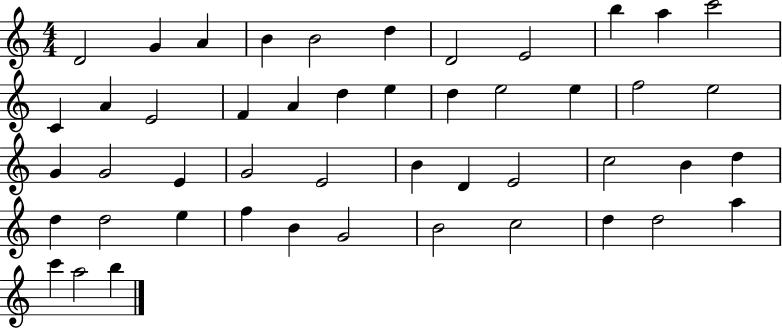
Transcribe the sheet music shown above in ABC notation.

X:1
T:
M:4/4
L:1/8
K:C
D4 G2 A2 | B2 B4 d2 | D4 E4 | b2 a2 c'4 |
C2 A2 E4 | F2 A2 d2 e2 | d2 e4 e2 | f4 e4 |
G2 G4 E2 | G4 E4 | B2 D2 E4 | c4 B2 d2 |
d2 d4 e2 | f2 B2 G4 | B4 c4 | d2 d4 a2 |
c'2 a4 b2 |]